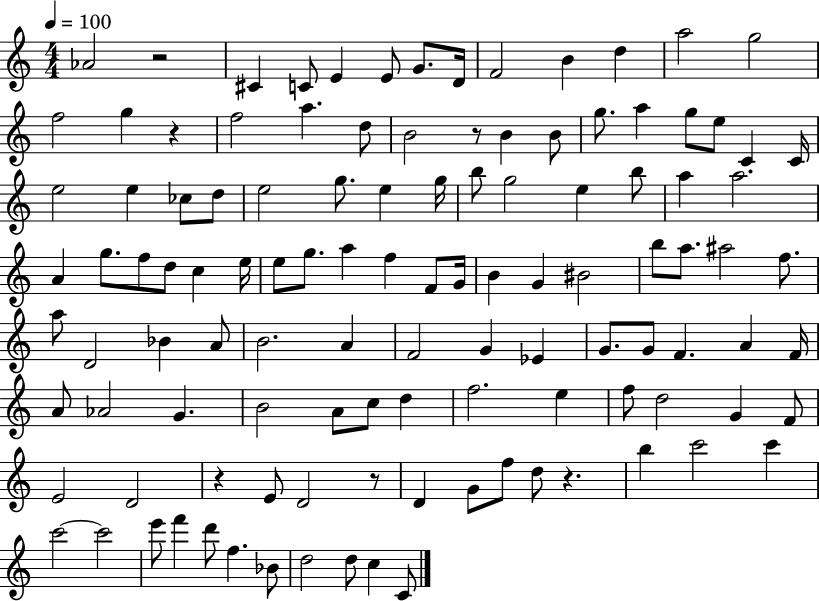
{
  \clef treble
  \numericTimeSignature
  \time 4/4
  \key c \major
  \tempo 4 = 100
  aes'2 r2 | cis'4 c'8 e'4 e'8 g'8. d'16 | f'2 b'4 d''4 | a''2 g''2 | \break f''2 g''4 r4 | f''2 a''4. d''8 | b'2 r8 b'4 b'8 | g''8. a''4 g''8 e''8 c'4 c'16 | \break e''2 e''4 ces''8 d''8 | e''2 g''8. e''4 g''16 | b''8 g''2 e''4 b''8 | a''4 a''2. | \break a'4 g''8. f''8 d''8 c''4 e''16 | e''8 g''8. a''4 f''4 f'8 g'16 | b'4 g'4 bis'2 | b''8 a''8. ais''2 f''8. | \break a''8 d'2 bes'4 a'8 | b'2. a'4 | f'2 g'4 ees'4 | g'8. g'8 f'4. a'4 f'16 | \break a'8 aes'2 g'4. | b'2 a'8 c''8 d''4 | f''2. e''4 | f''8 d''2 g'4 f'8 | \break e'2 d'2 | r4 e'8 d'2 r8 | d'4 g'8 f''8 d''8 r4. | b''4 c'''2 c'''4 | \break c'''2~ c'''2 | e'''8 f'''4 d'''8 f''4. bes'8 | d''2 d''8 c''4 c'8 | \bar "|."
}